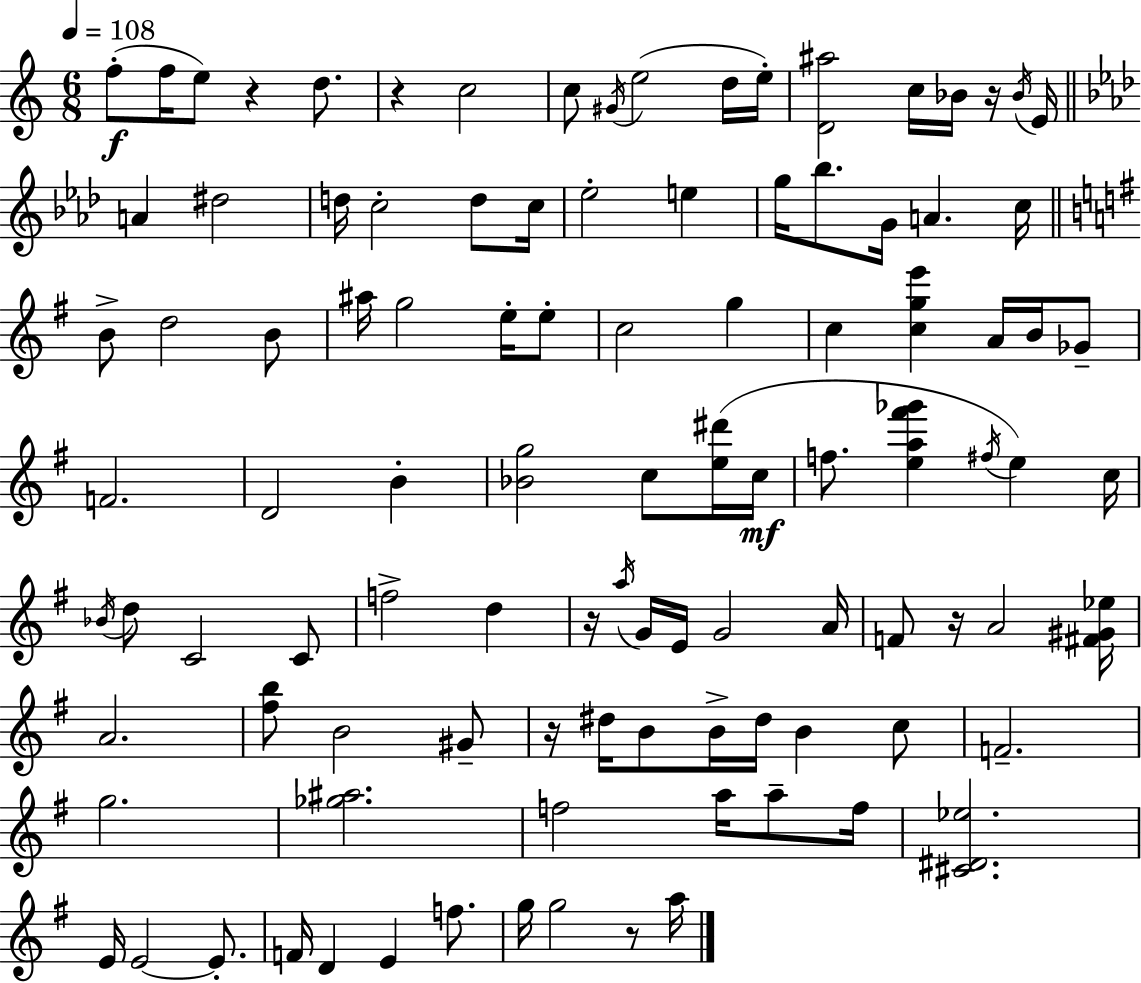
{
  \clef treble
  \numericTimeSignature
  \time 6/8
  \key a \minor
  \tempo 4 = 108
  f''8-.(\f f''16 e''8) r4 d''8. | r4 c''2 | c''8 \acciaccatura { gis'16 } e''2( d''16 e''16-.) | <d' ais''>2 c''16 bes'16 r16 \acciaccatura { bes'16 } e'16 | \break \bar "||" \break \key aes \major a'4 dis''2 | d''16 c''2-. d''8 c''16 | ees''2-. e''4 | g''16 bes''8. g'16 a'4. c''16 | \break \bar "||" \break \key g \major b'8-> d''2 b'8 | ais''16 g''2 e''16-. e''8-. | c''2 g''4 | c''4 <c'' g'' e'''>4 a'16 b'16 ges'8-- | \break f'2. | d'2 b'4-. | <bes' g''>2 c''8 <e'' dis'''>16( c''16\mf | f''8. <e'' a'' fis''' ges'''>4 \acciaccatura { fis''16 } e''4) c''16 | \break \acciaccatura { bes'16 } d''8 c'2 c'8 | f''2-> d''4 | r16 \acciaccatura { a''16 } g'16 e'16 g'2 a'16 | f'8 r16 a'2 <fis' gis' ees''>16 | \break a'2. | <fis'' b''>8 b'2 gis'8-- | r16 dis''16 b'8 b'16-> dis''16 b'4 c''8 | f'2.-- | \break g''2. | <ges'' ais''>2. | f''2 a''16 a''8-- f''16 | <cis' dis' ees''>2. | \break e'16 e'2~ e'8.-. | f'16 d'4 e'4 f''8. | g''16 g''2 r8 a''16 | \bar "|."
}